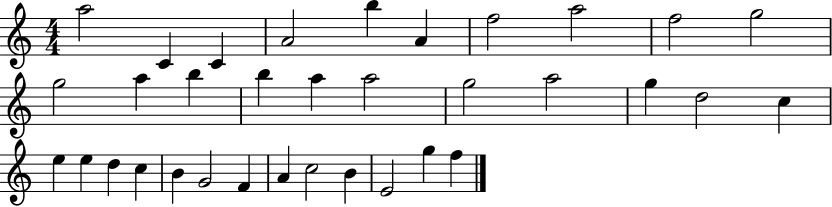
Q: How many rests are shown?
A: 0